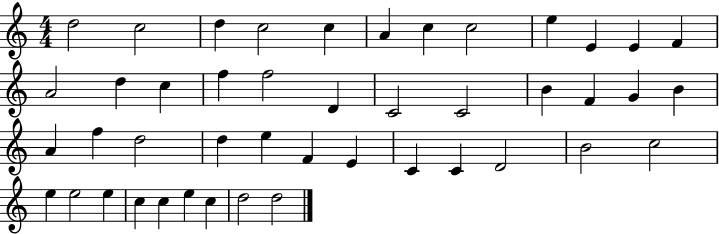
{
  \clef treble
  \numericTimeSignature
  \time 4/4
  \key c \major
  d''2 c''2 | d''4 c''2 c''4 | a'4 c''4 c''2 | e''4 e'4 e'4 f'4 | \break a'2 d''4 c''4 | f''4 f''2 d'4 | c'2 c'2 | b'4 f'4 g'4 b'4 | \break a'4 f''4 d''2 | d''4 e''4 f'4 e'4 | c'4 c'4 d'2 | b'2 c''2 | \break e''4 e''2 e''4 | c''4 c''4 e''4 c''4 | d''2 d''2 | \bar "|."
}